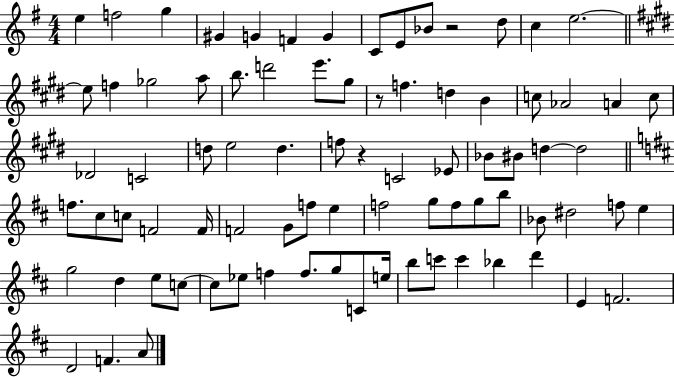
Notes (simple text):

E5/q F5/h G5/q G#4/q G4/q F4/q G4/q C4/e E4/e Bb4/e R/h D5/e C5/q E5/h. E5/e F5/q Gb5/h A5/e B5/e. D6/h E6/e. G#5/e R/e F5/q. D5/q B4/q C5/e Ab4/h A4/q C5/e Db4/h C4/h D5/e E5/h D5/q. F5/e R/q C4/h Eb4/e Bb4/e B#4/e D5/q D5/h F5/e. C#5/e C5/e F4/h F4/s F4/h G4/e F5/e E5/q F5/h G5/e F5/e G5/e B5/e Bb4/e D#5/h F5/e E5/q G5/h D5/q E5/e C5/e C5/e Eb5/e F5/q F5/e. G5/e C4/e E5/s B5/e C6/e C6/q Bb5/q D6/q E4/q F4/h. D4/h F4/q. A4/e